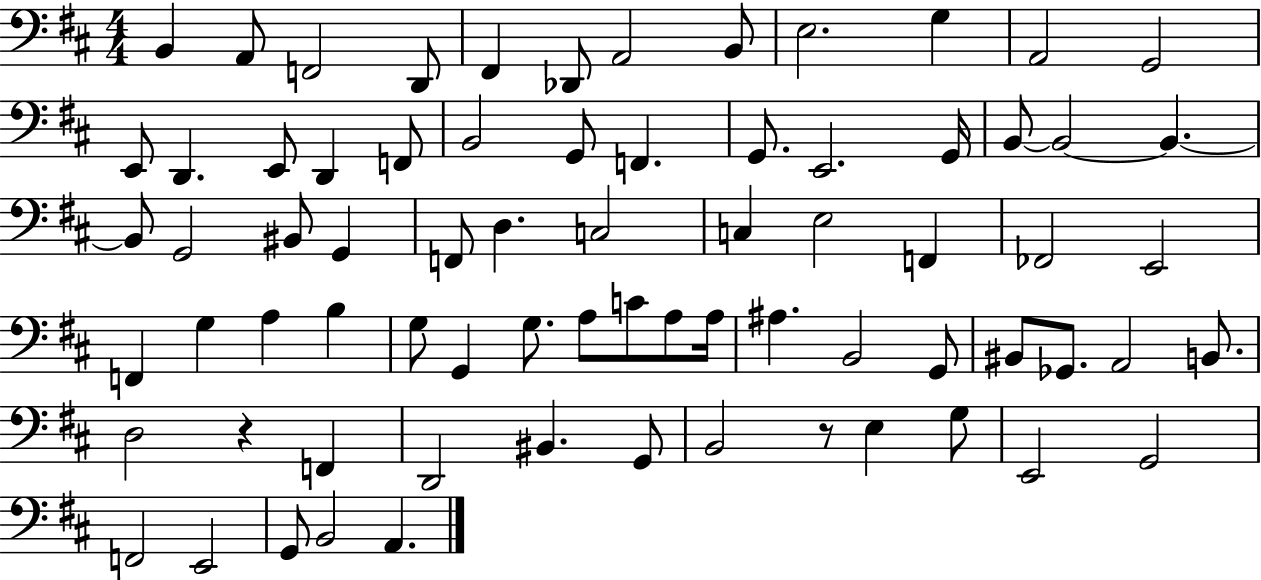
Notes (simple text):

B2/q A2/e F2/h D2/e F#2/q Db2/e A2/h B2/e E3/h. G3/q A2/h G2/h E2/e D2/q. E2/e D2/q F2/e B2/h G2/e F2/q. G2/e. E2/h. G2/s B2/e B2/h B2/q. B2/e G2/h B#2/e G2/q F2/e D3/q. C3/h C3/q E3/h F2/q Fb2/h E2/h F2/q G3/q A3/q B3/q G3/e G2/q G3/e. A3/e C4/e A3/e A3/s A#3/q. B2/h G2/e B#2/e Gb2/e. A2/h B2/e. D3/h R/q F2/q D2/h B#2/q. G2/e B2/h R/e E3/q G3/e E2/h G2/h F2/h E2/h G2/e B2/h A2/q.